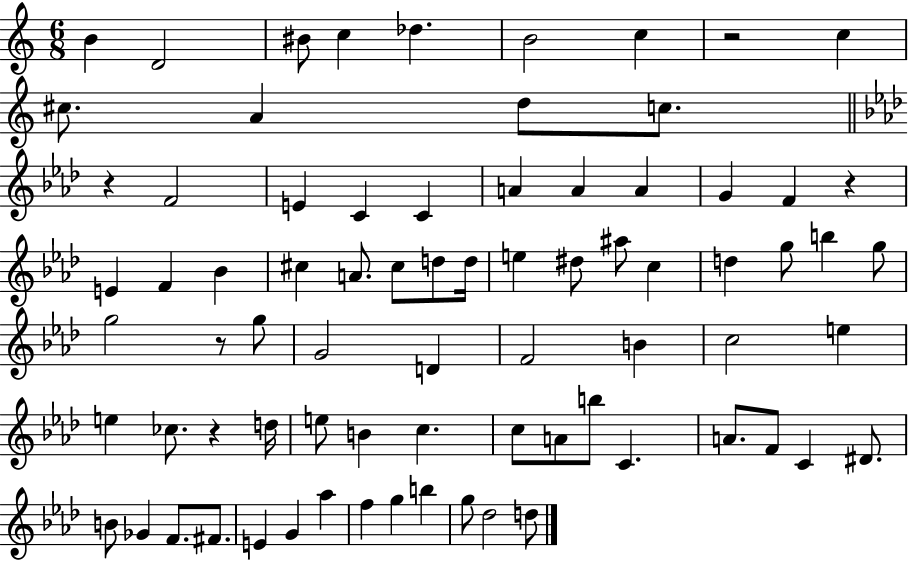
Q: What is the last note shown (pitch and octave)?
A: D5